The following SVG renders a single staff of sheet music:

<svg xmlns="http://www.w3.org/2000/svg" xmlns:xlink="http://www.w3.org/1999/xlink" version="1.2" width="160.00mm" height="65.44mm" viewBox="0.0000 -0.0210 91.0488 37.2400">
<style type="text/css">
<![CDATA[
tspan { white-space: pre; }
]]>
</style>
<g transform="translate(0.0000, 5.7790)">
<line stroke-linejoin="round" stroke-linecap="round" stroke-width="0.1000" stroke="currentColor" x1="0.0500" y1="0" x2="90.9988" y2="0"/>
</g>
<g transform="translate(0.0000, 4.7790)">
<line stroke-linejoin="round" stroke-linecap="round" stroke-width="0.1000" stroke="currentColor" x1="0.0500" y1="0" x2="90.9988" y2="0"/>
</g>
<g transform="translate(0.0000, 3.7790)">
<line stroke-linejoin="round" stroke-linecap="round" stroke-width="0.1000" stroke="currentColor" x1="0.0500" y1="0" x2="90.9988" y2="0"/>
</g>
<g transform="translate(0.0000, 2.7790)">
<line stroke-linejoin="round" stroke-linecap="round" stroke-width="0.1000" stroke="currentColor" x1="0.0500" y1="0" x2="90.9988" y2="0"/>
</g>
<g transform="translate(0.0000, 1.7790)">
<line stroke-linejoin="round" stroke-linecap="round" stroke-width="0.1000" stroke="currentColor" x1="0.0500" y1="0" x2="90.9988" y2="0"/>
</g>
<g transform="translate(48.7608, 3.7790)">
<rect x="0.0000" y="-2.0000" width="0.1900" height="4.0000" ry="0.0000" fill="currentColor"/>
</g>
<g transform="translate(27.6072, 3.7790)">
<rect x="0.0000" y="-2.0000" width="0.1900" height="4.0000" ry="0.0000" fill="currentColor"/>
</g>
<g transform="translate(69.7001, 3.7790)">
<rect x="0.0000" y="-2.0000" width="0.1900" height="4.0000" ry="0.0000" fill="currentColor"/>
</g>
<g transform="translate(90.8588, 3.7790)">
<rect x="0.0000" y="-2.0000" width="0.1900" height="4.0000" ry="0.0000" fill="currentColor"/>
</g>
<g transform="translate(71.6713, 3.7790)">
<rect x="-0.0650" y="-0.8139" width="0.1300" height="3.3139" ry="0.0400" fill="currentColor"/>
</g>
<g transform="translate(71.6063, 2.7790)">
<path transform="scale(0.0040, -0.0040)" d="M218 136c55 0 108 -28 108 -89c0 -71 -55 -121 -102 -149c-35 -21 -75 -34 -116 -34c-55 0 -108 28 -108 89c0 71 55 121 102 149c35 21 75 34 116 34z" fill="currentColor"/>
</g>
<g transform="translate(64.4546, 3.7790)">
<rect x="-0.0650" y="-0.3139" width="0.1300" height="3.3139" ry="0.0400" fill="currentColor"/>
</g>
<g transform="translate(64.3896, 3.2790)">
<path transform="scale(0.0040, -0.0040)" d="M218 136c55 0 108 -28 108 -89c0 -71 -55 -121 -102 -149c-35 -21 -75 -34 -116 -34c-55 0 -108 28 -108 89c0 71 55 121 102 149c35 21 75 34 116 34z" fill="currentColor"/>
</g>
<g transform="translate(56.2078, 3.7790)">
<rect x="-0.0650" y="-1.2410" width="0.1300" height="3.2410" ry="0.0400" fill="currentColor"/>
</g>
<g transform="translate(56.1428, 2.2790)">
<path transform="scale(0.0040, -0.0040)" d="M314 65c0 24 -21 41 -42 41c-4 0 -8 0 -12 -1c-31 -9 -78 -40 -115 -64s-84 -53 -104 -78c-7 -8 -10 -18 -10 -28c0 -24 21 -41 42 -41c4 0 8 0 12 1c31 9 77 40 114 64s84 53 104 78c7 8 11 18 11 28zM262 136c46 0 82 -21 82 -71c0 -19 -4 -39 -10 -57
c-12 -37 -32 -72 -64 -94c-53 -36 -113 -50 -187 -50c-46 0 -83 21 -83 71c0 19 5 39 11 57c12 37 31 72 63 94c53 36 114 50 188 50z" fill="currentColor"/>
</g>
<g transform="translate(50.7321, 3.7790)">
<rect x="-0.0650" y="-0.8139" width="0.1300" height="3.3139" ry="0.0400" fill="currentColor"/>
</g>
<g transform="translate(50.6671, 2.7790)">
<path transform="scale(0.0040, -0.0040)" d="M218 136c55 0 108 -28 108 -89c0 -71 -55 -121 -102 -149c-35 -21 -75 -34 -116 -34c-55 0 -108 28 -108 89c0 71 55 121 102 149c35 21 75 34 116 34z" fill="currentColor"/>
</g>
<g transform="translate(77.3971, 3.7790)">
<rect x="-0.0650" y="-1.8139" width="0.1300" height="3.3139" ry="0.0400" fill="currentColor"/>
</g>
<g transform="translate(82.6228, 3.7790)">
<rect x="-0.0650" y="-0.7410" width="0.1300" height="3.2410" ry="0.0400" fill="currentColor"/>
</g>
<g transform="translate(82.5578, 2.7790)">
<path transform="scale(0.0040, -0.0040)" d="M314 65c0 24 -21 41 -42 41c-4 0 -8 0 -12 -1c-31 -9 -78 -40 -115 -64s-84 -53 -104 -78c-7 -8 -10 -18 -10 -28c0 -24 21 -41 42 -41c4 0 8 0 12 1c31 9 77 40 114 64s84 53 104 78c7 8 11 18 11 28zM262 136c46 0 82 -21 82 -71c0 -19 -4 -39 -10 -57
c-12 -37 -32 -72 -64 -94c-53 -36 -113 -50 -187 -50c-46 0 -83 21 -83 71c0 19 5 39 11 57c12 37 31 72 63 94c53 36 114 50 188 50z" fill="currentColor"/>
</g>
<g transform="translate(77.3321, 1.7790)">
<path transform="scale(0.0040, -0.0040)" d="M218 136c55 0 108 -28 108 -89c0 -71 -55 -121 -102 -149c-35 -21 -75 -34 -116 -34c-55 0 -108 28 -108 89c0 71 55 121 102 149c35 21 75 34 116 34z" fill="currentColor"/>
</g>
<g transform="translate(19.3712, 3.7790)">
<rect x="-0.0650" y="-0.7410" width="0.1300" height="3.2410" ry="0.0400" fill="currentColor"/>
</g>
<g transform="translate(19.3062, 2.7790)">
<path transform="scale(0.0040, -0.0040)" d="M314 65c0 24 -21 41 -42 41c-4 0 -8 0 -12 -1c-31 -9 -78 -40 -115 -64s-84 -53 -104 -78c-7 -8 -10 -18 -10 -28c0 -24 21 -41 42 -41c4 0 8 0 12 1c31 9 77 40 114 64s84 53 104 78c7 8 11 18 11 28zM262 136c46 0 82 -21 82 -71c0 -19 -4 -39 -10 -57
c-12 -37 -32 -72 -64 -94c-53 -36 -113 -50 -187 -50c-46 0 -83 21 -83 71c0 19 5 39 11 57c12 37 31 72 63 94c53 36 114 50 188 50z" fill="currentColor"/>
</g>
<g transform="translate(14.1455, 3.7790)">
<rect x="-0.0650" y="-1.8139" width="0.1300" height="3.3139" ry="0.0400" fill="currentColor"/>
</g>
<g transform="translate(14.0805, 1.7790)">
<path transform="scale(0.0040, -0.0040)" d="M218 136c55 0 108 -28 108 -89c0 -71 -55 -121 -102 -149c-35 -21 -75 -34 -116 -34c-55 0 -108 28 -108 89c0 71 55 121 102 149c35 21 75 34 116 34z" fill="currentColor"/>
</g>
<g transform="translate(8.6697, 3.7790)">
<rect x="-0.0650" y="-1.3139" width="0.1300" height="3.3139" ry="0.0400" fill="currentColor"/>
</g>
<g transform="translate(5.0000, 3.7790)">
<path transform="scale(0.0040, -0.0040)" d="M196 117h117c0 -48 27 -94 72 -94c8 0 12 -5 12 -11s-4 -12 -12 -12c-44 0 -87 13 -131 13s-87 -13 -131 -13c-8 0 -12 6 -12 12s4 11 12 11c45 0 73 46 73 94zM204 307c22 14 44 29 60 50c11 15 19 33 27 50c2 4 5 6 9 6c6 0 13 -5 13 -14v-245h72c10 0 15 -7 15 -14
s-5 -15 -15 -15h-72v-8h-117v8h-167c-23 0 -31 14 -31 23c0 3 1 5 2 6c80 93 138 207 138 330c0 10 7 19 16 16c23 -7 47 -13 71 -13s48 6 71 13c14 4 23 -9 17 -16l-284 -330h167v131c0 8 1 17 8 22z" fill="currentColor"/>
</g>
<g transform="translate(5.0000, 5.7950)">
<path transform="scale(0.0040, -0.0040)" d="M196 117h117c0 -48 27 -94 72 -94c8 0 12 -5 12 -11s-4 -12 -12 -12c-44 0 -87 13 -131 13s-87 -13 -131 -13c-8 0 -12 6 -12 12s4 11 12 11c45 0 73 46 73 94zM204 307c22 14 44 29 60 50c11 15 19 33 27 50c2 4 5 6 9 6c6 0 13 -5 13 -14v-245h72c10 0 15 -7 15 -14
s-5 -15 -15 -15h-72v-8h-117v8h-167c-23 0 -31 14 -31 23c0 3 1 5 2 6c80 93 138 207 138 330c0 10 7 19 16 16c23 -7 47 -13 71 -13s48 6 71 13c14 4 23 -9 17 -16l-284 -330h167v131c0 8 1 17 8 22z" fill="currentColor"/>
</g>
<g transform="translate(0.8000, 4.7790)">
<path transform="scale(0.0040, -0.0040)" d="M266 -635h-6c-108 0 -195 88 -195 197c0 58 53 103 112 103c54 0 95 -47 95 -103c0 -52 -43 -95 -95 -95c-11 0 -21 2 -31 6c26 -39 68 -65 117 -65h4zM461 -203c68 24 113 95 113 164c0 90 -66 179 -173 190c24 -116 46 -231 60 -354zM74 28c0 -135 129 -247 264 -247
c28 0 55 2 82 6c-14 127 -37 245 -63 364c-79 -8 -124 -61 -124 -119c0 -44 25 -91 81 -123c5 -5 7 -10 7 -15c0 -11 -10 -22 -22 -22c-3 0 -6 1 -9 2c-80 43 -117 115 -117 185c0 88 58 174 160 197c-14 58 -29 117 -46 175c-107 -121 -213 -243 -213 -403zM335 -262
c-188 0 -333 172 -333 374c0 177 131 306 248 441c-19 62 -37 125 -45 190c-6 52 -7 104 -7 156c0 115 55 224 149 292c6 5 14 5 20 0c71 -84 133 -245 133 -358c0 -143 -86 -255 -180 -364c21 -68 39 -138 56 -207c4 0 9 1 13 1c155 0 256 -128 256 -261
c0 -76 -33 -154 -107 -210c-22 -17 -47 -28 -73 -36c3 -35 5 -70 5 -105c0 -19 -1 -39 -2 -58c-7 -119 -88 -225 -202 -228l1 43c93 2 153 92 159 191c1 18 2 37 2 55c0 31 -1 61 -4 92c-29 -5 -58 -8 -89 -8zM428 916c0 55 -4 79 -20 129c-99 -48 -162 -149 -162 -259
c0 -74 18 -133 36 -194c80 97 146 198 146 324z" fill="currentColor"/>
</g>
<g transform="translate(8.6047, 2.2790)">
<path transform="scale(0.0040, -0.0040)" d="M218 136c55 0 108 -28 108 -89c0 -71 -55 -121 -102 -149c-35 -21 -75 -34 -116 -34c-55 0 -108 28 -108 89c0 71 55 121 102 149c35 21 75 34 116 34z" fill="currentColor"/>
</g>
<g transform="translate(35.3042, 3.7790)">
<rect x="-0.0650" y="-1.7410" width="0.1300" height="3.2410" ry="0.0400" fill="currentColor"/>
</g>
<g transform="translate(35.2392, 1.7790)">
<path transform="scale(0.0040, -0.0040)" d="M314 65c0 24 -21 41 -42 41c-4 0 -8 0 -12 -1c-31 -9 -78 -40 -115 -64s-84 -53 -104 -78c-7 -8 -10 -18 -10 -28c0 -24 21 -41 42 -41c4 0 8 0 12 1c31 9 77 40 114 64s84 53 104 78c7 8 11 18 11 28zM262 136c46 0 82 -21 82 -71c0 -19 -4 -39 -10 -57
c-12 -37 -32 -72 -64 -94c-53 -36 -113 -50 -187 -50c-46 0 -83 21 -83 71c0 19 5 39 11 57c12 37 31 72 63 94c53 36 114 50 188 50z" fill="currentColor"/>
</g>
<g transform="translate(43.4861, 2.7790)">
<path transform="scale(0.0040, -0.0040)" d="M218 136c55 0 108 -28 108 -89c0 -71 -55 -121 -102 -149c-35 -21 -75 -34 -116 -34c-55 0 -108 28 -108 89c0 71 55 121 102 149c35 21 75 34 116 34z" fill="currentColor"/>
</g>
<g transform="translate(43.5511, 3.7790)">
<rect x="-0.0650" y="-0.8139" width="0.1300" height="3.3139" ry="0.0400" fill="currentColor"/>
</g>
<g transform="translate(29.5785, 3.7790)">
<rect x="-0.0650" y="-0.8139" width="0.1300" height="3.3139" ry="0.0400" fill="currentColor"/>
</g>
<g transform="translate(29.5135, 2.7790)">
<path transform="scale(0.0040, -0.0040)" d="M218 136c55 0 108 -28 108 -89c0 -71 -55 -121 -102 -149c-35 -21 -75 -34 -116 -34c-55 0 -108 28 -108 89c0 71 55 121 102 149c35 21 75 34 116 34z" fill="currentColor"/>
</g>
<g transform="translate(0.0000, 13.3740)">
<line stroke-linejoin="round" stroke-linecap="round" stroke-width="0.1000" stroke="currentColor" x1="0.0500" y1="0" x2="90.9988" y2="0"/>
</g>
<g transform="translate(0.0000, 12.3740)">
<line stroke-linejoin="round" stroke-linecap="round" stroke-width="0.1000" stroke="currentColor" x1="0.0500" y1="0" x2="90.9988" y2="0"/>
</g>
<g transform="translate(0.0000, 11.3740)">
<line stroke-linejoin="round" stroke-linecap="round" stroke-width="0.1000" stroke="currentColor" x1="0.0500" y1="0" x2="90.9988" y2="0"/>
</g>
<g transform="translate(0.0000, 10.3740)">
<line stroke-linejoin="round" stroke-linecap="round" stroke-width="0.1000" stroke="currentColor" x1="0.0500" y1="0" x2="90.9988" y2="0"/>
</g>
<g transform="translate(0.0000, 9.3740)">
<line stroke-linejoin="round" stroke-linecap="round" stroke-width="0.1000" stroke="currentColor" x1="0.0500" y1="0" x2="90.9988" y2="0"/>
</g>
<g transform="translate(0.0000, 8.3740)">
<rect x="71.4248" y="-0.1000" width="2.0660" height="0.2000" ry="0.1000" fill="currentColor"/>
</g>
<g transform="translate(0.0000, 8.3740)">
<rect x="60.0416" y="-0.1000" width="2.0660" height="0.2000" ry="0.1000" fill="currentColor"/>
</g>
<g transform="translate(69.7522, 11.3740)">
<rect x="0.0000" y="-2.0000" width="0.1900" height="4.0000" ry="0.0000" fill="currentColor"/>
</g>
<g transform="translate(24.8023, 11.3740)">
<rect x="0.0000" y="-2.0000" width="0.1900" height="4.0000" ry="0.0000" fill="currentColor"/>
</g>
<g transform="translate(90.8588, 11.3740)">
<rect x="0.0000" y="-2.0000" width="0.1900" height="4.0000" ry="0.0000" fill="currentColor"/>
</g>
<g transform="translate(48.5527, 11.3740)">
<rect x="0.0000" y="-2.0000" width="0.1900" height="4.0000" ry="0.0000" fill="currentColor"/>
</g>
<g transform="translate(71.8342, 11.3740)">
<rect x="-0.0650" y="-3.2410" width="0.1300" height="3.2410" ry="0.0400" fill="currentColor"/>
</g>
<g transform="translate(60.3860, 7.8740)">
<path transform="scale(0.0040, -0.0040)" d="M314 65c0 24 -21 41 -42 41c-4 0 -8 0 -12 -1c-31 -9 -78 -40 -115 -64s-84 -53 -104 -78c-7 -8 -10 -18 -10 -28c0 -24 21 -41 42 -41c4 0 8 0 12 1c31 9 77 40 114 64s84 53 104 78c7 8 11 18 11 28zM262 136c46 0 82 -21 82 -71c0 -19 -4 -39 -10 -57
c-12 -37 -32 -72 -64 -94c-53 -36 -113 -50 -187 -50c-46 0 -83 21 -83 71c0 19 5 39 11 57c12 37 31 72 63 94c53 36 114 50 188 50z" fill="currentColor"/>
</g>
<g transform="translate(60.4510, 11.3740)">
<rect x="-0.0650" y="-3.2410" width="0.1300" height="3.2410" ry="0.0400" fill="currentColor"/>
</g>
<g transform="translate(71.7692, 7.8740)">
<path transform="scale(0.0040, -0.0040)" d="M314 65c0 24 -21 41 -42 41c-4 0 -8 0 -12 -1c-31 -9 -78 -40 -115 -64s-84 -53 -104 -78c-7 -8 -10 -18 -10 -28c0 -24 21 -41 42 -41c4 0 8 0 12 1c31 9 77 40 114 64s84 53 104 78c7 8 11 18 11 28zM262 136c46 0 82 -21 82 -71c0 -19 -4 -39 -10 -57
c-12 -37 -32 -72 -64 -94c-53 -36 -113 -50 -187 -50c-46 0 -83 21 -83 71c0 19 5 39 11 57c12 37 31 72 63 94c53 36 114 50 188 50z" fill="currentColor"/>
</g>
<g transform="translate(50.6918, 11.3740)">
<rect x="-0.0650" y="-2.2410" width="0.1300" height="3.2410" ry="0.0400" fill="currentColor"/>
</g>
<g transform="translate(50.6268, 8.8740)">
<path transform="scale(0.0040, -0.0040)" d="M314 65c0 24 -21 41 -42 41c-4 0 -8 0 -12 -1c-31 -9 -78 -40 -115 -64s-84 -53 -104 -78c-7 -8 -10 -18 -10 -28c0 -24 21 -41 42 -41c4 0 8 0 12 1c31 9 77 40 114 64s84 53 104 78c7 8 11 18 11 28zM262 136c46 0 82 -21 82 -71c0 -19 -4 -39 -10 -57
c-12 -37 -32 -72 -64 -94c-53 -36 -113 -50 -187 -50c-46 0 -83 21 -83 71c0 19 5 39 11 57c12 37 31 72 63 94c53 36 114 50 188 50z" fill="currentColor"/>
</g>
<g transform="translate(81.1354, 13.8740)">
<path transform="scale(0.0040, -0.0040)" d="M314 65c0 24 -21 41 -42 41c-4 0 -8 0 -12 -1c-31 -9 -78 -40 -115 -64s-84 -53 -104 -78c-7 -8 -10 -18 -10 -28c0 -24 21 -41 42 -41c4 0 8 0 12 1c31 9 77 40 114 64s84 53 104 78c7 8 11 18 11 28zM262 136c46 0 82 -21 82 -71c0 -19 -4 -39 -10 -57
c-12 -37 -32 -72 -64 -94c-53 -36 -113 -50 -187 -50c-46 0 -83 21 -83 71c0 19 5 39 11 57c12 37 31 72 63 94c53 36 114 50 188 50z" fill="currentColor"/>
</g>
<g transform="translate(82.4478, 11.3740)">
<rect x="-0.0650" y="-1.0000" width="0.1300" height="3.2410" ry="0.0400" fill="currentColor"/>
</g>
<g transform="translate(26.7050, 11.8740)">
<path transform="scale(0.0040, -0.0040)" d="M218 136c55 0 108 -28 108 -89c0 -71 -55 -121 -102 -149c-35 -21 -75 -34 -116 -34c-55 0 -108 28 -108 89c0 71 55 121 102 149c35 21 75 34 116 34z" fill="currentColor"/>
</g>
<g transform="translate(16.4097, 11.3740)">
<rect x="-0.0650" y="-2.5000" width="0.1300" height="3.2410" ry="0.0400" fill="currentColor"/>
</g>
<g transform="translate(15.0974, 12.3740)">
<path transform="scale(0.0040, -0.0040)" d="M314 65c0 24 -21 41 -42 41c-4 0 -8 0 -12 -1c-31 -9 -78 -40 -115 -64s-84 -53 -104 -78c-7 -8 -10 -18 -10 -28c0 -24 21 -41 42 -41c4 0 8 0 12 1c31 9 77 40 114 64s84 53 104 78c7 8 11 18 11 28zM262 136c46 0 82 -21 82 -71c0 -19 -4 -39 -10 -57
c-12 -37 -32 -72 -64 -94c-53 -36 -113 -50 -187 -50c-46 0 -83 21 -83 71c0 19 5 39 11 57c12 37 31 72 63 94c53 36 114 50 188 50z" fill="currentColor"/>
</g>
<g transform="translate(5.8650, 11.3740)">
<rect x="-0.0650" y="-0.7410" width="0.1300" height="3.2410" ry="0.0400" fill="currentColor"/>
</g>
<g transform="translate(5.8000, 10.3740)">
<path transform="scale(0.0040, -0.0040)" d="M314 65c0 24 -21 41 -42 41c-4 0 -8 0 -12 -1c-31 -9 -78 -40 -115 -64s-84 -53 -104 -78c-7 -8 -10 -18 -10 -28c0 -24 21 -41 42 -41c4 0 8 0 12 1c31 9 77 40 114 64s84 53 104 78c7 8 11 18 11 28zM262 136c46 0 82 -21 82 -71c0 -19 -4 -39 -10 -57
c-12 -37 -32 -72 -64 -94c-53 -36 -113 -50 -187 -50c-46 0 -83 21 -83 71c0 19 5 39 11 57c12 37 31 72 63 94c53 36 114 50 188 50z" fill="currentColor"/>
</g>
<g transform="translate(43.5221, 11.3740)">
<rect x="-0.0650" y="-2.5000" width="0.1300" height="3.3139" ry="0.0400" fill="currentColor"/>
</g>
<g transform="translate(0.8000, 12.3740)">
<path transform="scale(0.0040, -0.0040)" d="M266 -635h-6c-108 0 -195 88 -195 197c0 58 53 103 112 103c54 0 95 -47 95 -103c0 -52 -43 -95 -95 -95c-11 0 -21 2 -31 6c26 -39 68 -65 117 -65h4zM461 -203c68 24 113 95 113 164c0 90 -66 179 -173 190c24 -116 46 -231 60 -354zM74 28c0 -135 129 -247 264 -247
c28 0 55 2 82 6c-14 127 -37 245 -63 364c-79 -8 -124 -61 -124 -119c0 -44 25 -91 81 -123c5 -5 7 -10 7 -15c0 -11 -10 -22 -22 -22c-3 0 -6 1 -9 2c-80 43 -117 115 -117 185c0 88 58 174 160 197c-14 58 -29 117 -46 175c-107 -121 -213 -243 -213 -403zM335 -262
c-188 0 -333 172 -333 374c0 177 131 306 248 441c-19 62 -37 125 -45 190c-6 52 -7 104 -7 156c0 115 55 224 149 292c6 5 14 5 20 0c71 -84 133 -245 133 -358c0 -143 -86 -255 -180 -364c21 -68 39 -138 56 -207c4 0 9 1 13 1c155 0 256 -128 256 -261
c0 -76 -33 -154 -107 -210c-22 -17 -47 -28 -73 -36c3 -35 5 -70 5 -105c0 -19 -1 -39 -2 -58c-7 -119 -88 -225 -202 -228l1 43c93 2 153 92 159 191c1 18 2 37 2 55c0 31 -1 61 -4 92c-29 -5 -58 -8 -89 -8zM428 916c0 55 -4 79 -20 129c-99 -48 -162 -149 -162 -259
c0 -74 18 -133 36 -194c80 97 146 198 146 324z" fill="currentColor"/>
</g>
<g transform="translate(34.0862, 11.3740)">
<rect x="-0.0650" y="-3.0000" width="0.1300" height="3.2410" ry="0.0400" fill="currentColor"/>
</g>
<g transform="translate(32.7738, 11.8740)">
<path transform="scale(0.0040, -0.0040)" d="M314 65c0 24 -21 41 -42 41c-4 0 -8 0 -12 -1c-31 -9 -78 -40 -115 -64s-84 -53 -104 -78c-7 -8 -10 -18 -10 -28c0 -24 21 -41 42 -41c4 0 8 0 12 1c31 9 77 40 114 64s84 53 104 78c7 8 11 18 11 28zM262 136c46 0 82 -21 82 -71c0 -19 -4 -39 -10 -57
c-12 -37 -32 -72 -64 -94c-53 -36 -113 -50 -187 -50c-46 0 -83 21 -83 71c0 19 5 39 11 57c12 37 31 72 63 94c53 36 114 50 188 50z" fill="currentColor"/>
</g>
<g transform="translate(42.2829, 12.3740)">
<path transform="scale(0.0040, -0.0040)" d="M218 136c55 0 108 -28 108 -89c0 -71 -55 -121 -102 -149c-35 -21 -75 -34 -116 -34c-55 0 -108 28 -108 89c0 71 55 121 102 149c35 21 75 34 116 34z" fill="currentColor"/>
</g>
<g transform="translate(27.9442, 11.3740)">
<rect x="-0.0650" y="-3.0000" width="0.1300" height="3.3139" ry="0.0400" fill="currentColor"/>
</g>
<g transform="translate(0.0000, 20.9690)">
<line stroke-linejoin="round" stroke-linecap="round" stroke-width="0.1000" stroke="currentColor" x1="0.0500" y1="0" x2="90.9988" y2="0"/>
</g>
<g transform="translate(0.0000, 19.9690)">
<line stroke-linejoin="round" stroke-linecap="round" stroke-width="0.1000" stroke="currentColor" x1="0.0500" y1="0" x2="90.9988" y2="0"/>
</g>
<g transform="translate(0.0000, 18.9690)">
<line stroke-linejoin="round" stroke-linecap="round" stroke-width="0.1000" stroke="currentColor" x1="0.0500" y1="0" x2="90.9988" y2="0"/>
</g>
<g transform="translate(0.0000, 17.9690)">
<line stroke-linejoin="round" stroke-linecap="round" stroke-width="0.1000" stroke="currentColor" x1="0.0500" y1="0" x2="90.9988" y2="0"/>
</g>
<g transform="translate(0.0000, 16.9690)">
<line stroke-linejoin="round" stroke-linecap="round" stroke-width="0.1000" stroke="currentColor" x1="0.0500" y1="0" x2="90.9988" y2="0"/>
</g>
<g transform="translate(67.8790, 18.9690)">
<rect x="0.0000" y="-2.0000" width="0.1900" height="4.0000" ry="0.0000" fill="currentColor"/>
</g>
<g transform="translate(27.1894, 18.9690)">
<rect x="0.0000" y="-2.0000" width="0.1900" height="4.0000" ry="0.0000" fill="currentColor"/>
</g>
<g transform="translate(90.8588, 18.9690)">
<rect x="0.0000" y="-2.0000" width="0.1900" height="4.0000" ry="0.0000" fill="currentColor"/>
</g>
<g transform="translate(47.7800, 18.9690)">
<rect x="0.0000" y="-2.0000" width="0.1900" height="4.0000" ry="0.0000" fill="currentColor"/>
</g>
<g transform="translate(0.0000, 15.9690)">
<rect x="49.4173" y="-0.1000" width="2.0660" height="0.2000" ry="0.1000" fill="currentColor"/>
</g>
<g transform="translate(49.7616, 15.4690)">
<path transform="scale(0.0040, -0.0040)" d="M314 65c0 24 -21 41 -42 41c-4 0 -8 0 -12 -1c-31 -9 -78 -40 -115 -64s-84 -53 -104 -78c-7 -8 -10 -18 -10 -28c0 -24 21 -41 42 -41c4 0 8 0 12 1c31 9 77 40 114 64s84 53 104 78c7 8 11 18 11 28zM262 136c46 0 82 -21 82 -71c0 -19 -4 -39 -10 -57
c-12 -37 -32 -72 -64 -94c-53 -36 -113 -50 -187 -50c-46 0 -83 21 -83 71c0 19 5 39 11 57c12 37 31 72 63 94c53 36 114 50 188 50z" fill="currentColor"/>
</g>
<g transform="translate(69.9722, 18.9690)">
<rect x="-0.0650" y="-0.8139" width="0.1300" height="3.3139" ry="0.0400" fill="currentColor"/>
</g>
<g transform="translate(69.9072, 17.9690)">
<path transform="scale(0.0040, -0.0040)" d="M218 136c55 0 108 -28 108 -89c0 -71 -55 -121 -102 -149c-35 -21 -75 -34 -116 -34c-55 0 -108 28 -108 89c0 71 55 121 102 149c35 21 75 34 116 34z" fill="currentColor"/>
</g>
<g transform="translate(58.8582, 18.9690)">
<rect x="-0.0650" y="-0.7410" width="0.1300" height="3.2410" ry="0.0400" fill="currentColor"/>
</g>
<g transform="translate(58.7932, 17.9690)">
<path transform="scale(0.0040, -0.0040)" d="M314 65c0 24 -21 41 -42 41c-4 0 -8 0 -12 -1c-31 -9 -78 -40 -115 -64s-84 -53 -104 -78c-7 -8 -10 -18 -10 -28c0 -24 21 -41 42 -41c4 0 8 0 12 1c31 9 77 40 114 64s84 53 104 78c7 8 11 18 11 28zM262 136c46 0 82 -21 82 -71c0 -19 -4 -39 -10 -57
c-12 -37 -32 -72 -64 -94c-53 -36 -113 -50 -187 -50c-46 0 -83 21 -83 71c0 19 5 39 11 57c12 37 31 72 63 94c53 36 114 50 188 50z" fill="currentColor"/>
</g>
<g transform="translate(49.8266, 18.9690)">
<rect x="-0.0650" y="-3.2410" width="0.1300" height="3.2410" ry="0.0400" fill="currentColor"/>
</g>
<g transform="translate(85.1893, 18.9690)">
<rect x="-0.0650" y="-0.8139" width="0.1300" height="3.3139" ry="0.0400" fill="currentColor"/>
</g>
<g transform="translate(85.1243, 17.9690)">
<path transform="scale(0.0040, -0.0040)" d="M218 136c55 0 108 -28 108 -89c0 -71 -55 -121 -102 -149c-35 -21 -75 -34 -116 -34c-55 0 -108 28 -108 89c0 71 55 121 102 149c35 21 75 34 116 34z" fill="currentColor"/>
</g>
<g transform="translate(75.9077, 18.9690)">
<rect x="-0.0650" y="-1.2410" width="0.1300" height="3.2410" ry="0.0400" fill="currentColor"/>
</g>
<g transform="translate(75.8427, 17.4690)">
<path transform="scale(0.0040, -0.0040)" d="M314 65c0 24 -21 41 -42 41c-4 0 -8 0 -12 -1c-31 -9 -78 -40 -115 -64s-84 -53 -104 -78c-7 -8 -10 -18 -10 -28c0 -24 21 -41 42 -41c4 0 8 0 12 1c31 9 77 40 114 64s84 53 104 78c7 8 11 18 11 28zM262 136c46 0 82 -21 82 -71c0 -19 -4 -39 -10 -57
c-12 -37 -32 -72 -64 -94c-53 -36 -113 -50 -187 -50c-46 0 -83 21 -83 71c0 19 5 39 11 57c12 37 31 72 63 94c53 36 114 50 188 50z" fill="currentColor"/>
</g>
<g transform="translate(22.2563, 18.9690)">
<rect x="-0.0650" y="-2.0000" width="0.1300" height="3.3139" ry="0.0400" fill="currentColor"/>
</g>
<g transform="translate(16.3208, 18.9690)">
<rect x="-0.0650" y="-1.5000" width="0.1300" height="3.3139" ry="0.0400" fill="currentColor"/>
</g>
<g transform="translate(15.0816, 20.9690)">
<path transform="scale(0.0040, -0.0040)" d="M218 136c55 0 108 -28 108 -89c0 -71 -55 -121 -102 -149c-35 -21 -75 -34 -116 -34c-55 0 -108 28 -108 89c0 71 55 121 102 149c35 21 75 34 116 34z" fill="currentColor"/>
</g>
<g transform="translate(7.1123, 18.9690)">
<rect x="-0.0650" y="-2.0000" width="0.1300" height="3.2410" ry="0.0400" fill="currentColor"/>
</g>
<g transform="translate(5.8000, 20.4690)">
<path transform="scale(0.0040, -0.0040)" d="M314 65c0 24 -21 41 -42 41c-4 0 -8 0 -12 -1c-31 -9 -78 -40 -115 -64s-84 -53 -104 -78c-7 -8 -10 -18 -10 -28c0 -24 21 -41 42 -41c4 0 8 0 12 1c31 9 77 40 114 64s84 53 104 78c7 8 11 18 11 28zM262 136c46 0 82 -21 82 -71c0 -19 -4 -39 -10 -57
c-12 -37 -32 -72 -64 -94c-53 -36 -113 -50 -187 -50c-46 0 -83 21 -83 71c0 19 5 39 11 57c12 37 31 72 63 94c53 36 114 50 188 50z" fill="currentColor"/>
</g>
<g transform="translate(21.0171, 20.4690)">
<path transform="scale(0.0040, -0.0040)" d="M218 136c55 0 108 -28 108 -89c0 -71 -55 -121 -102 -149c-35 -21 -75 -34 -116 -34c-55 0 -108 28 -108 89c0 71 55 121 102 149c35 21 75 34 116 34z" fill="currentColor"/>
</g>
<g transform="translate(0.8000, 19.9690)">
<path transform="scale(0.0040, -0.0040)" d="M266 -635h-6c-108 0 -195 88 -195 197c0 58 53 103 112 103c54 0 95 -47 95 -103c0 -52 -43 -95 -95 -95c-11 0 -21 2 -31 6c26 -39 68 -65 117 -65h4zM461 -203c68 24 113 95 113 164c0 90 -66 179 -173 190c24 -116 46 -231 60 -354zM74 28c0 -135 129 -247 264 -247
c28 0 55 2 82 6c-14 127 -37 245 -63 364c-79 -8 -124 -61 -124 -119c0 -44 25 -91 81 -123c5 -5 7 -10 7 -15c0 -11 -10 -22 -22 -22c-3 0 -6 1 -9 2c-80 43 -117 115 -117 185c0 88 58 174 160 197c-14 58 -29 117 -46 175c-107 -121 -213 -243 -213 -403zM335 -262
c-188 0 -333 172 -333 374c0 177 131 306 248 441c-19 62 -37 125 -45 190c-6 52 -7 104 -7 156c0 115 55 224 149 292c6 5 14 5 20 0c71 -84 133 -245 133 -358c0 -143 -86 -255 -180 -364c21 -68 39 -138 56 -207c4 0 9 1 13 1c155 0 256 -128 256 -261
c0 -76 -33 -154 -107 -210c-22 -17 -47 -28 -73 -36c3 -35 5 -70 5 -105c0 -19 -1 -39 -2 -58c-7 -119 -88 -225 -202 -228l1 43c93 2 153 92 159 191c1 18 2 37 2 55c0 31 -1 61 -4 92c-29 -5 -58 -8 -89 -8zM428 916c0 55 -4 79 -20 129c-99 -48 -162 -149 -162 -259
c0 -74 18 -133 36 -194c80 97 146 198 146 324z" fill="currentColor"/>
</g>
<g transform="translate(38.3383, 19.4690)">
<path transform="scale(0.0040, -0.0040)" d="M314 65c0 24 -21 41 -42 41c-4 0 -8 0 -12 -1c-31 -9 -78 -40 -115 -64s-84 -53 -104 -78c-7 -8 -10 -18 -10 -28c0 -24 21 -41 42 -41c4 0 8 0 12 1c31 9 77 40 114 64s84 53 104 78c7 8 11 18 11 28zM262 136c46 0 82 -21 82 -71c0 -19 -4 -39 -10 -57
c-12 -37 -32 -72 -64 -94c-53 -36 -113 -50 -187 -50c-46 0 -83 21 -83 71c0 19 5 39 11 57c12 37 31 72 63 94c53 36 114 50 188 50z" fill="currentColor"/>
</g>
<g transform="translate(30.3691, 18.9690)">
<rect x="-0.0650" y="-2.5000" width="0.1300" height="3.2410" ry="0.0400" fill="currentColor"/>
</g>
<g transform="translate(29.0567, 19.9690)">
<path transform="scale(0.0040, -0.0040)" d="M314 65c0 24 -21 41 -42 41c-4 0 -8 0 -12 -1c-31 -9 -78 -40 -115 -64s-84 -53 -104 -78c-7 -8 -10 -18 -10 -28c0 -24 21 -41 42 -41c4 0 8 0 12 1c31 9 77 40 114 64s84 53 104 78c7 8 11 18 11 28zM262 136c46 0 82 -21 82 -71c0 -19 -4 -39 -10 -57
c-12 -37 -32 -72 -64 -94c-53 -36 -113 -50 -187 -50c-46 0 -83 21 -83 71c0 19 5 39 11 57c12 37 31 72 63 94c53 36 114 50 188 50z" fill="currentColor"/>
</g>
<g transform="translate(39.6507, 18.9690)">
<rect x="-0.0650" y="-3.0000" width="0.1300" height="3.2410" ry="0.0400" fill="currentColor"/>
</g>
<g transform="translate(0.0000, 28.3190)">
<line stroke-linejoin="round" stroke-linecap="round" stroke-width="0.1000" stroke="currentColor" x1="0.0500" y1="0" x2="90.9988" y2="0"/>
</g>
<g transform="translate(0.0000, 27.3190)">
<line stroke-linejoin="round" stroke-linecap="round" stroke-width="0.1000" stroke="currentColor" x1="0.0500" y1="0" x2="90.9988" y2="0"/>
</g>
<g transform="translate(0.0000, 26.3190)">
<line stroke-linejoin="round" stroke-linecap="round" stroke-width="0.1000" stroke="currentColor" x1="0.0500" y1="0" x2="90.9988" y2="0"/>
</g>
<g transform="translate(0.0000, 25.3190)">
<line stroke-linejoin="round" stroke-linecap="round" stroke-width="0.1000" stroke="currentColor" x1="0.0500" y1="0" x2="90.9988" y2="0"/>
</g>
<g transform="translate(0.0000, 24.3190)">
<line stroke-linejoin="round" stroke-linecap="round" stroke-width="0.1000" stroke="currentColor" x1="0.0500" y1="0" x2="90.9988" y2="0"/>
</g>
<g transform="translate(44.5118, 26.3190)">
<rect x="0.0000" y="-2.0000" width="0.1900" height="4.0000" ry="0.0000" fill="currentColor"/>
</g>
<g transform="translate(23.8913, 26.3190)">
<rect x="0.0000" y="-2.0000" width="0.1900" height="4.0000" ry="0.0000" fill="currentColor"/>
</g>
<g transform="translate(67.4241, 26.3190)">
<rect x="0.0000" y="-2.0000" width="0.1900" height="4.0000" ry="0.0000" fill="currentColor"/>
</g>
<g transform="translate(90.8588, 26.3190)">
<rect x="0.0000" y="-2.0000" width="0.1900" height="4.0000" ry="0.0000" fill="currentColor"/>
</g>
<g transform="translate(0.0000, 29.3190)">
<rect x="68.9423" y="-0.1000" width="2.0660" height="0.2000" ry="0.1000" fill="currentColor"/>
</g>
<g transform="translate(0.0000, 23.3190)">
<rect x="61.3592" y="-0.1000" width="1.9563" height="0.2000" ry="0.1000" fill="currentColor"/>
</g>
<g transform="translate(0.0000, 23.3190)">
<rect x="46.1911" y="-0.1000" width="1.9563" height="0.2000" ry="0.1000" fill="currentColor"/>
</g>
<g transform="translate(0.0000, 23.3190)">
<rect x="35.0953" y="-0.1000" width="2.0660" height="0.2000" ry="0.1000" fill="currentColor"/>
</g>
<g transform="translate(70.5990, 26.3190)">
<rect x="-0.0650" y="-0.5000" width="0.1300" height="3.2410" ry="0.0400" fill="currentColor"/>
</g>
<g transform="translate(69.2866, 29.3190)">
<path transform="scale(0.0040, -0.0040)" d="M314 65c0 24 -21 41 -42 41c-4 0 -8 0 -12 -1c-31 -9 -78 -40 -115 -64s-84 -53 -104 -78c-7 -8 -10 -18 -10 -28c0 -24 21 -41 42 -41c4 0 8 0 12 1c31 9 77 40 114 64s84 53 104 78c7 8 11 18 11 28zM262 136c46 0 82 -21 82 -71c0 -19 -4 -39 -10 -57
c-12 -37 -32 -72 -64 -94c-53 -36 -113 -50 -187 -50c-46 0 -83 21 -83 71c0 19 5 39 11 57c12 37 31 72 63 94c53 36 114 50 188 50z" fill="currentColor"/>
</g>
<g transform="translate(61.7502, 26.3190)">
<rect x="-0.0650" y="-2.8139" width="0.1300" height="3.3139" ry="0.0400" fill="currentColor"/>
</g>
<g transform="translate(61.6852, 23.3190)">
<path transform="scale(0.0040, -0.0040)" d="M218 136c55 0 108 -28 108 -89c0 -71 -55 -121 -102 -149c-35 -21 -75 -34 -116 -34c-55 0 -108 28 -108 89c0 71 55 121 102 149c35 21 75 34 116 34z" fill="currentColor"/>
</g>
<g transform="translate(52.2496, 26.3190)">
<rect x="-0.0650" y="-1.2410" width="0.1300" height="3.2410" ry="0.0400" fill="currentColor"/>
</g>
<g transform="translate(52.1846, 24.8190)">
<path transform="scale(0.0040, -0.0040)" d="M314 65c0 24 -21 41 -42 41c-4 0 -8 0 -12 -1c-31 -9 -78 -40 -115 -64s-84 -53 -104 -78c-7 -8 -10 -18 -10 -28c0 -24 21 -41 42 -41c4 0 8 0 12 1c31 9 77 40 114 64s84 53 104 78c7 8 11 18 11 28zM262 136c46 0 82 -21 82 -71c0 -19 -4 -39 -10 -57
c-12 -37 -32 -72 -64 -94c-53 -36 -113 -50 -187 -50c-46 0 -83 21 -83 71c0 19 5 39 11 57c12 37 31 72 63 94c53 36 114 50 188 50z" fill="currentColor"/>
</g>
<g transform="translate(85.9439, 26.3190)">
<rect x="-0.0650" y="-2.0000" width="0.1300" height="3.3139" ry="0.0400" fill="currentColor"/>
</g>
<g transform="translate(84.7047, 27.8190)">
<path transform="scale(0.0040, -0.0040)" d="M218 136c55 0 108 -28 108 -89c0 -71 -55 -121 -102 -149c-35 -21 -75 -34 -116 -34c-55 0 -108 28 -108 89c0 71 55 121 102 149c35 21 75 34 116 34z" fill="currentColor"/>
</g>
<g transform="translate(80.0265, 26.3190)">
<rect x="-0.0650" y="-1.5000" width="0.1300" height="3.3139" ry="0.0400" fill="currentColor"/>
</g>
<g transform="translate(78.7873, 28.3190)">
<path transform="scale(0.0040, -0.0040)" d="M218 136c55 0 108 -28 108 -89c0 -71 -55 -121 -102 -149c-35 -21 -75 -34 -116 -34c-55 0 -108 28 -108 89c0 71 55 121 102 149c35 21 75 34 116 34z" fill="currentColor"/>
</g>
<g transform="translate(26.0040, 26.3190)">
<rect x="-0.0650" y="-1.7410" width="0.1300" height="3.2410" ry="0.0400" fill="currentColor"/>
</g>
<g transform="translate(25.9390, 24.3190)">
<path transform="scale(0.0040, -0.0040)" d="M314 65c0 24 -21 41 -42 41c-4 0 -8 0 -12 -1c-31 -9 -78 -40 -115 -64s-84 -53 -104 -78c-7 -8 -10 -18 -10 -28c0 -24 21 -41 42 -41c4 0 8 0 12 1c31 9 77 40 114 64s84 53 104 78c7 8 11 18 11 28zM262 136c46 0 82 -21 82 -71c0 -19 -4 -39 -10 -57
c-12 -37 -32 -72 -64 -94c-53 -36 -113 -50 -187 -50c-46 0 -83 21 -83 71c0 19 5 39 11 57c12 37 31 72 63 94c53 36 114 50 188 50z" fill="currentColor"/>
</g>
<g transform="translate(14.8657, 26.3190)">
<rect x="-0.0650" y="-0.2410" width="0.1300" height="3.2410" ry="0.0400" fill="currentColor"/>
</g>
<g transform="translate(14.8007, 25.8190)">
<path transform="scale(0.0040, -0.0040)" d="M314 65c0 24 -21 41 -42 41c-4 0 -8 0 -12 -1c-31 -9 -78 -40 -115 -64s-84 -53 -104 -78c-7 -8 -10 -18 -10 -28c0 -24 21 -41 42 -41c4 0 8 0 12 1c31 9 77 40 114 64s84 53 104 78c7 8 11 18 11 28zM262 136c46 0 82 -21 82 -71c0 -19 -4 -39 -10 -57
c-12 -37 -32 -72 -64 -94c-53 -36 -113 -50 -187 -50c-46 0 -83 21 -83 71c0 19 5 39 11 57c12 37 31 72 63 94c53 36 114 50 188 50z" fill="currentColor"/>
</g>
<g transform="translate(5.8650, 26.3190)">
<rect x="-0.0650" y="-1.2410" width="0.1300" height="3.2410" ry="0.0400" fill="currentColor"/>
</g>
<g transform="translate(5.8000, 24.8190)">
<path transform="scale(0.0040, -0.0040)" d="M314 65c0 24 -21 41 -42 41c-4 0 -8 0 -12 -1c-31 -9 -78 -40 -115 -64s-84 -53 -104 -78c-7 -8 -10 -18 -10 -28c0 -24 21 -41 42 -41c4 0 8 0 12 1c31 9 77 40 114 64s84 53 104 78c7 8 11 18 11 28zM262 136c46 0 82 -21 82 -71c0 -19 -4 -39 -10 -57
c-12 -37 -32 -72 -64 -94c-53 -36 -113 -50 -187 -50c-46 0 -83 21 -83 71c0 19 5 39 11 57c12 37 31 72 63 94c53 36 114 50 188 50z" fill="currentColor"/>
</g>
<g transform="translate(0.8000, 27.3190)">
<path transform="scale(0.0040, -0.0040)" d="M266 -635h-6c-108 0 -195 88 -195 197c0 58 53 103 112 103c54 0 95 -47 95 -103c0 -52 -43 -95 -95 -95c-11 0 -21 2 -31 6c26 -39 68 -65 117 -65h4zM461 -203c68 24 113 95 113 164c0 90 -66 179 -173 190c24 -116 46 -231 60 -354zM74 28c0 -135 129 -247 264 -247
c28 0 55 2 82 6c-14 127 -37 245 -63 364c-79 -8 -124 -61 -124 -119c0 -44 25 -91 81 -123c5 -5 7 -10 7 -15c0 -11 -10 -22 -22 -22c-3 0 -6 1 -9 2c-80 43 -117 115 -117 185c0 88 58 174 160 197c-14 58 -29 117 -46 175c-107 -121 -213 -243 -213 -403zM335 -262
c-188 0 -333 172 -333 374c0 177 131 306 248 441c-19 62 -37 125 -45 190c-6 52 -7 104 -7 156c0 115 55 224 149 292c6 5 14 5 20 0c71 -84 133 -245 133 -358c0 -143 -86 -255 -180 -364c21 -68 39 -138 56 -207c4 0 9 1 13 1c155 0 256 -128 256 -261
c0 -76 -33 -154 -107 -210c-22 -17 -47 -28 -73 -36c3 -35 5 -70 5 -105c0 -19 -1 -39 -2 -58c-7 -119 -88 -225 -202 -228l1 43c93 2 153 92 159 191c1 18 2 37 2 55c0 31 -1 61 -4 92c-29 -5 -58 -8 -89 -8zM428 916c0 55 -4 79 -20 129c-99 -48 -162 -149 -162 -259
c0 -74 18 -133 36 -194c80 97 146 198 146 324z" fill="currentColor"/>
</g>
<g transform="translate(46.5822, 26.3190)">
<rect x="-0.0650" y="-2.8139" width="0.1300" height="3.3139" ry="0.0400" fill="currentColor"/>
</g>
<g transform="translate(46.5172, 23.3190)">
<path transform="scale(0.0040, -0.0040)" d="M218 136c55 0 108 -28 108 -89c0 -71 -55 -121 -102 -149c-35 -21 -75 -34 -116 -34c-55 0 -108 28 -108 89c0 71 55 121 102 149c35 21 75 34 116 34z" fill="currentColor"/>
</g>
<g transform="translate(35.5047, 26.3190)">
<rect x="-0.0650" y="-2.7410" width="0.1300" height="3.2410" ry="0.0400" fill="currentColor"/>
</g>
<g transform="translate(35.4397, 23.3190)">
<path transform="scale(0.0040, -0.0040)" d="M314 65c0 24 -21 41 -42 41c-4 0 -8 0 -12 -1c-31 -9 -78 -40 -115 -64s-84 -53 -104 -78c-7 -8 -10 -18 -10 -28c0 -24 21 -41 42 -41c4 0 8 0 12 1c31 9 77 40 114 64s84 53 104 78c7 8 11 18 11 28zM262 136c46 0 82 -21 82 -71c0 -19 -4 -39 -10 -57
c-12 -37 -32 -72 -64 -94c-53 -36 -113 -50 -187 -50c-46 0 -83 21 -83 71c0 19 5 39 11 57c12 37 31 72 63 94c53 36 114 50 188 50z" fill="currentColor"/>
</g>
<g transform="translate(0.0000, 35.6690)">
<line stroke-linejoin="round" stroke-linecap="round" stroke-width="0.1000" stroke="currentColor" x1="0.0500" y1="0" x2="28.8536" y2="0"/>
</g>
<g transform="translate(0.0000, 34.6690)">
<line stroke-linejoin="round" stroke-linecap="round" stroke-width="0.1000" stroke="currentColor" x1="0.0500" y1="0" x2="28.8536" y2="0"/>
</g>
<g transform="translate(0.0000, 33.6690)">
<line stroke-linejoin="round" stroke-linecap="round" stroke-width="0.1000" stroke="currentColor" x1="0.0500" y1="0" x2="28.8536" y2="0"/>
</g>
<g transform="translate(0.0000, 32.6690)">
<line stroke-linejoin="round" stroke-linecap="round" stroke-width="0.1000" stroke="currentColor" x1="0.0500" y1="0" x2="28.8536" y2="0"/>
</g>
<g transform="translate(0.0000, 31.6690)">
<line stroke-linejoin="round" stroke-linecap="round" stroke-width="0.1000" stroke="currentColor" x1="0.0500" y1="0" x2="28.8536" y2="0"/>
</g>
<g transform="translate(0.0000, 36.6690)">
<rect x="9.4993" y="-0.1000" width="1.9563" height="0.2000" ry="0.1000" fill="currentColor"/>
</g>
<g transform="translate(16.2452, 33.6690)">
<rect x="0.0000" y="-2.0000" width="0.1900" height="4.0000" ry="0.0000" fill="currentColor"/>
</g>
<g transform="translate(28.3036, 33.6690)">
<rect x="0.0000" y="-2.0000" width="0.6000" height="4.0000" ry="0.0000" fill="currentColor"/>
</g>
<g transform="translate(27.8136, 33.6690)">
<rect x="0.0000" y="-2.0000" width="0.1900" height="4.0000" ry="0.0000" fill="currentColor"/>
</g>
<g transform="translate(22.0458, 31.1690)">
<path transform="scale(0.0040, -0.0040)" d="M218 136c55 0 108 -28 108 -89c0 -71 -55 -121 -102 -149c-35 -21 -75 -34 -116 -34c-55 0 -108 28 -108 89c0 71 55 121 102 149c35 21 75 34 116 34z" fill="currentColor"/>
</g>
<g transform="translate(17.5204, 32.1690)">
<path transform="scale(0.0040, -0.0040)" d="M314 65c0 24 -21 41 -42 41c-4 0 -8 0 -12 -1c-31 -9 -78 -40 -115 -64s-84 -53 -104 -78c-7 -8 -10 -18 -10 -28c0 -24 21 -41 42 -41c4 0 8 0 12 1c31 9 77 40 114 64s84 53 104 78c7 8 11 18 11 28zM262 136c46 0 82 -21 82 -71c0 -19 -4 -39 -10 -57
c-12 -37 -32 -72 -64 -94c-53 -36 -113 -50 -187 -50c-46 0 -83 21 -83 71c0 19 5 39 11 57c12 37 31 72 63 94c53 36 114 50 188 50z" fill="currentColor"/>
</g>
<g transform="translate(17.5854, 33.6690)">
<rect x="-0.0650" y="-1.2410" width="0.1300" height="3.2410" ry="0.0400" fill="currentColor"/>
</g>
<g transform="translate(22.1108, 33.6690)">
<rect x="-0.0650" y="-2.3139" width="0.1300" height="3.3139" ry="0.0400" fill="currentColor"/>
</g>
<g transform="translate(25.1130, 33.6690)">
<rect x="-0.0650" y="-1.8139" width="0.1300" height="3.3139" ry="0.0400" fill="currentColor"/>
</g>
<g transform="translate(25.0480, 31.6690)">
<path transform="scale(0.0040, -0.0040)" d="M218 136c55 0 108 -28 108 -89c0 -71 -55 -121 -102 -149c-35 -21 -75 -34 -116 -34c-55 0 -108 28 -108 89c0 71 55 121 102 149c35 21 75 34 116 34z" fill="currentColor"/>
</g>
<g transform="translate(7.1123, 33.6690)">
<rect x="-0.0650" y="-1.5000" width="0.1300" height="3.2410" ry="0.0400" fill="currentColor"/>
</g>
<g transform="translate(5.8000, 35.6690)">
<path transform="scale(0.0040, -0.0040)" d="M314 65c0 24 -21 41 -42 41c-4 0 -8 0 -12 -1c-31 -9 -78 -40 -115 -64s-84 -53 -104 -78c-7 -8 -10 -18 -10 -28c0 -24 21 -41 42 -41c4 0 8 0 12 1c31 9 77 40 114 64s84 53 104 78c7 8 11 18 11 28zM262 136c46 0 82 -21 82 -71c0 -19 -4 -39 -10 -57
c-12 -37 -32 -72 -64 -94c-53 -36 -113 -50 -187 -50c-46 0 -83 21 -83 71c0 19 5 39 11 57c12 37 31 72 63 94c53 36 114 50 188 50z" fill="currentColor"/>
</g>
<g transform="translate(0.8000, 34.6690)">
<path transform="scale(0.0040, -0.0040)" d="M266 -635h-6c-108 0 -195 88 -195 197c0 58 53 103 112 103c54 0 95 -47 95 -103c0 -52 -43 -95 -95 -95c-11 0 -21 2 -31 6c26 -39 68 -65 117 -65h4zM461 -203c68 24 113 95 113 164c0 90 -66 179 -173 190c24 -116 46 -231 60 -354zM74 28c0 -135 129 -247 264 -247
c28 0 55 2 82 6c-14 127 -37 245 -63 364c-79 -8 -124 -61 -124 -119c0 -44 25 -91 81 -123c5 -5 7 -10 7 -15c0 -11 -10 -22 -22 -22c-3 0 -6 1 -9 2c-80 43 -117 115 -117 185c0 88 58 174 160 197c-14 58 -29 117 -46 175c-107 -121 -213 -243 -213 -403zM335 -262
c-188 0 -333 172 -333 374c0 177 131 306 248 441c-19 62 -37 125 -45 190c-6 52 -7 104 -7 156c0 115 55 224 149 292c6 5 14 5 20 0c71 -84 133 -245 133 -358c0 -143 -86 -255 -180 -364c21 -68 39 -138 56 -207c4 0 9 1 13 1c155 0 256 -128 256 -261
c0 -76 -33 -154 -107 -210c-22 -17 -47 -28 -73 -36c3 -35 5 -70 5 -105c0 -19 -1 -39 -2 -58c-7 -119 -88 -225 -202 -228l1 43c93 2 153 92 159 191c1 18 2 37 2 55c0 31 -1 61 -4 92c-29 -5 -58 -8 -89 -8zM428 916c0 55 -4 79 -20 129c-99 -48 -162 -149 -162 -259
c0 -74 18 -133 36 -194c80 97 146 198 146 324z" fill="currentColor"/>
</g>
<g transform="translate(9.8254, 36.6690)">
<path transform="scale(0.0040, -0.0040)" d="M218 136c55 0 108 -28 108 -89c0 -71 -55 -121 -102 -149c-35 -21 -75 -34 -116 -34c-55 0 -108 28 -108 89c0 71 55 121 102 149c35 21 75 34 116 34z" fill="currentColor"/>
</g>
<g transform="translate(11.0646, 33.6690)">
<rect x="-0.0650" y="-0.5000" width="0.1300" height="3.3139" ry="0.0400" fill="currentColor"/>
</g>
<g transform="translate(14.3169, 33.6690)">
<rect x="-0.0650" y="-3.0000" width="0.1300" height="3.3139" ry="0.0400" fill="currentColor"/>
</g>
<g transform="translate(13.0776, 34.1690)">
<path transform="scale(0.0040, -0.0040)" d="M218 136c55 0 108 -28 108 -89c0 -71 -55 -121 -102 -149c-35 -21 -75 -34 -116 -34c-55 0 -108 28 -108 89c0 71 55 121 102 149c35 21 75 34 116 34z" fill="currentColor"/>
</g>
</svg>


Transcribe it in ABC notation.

X:1
T:
M:4/4
L:1/8
K:C
e2 f2 d4 | d2 f4 d2 | d2 e4 c2 | d2 f2 d4 |
d4 G4 | A2 A4 G2 | g4 b4 | b4 D4 |
F4 E2 F2 | G4 A4 | b4 d4 | d2 e4 d2 |
e4 c4 | f4 a4 | a2 e4 a2 | C4 E2 F2 |
E4 C2 A2 | e4 g2 f2 |]